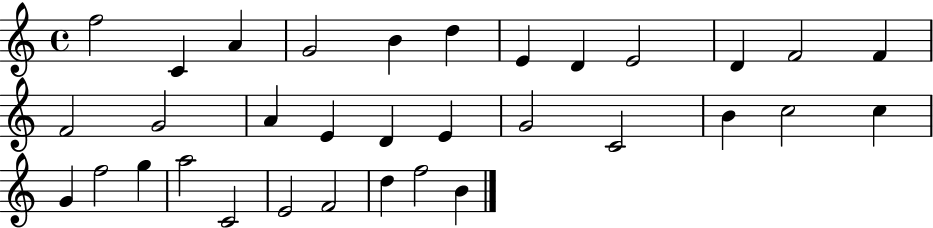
{
  \clef treble
  \time 4/4
  \defaultTimeSignature
  \key c \major
  f''2 c'4 a'4 | g'2 b'4 d''4 | e'4 d'4 e'2 | d'4 f'2 f'4 | \break f'2 g'2 | a'4 e'4 d'4 e'4 | g'2 c'2 | b'4 c''2 c''4 | \break g'4 f''2 g''4 | a''2 c'2 | e'2 f'2 | d''4 f''2 b'4 | \break \bar "|."
}